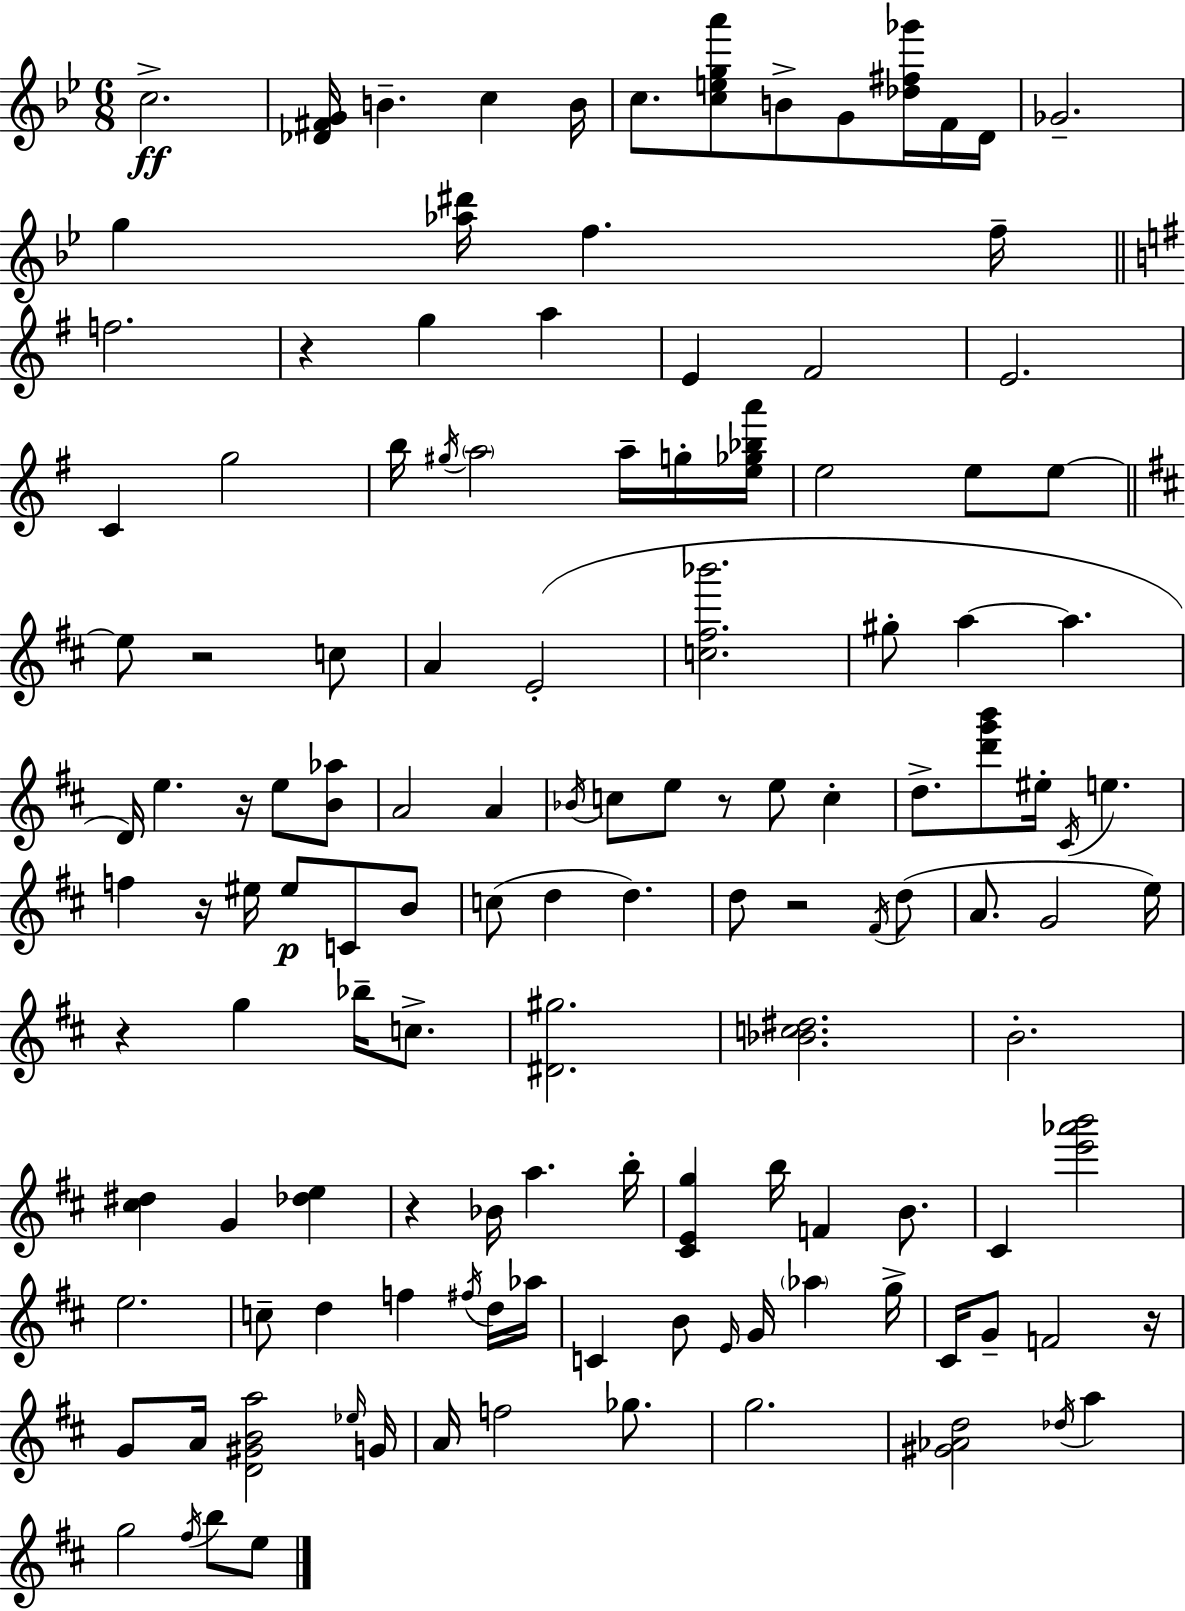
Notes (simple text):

C5/h. [Db4,F#4,G4]/s B4/q. C5/q B4/s C5/e. [C5,E5,G5,A6]/e B4/e G4/e [Db5,F#5,Gb6]/s F4/s D4/s Gb4/h. G5/q [Ab5,D#6]/s F5/q. F5/s F5/h. R/q G5/q A5/q E4/q F#4/h E4/h. C4/q G5/h B5/s {G#5/s} A5/h A5/s G5/s [E5,Gb5,Bb5,A6]/s E5/h E5/e E5/e E5/e R/h C5/e A4/q E4/h [C5,F#5,Bb6]/h. G#5/e A5/q A5/q. D4/s E5/q. R/s E5/e [B4,Ab5]/e A4/h A4/q {Bb4/s} C5/e E5/e R/e E5/e C5/q D5/e. [D6,G6,B6]/e E#5/s {C#4/s} E5/q. F5/q R/s E#5/s E#5/e C4/e B4/e C5/e D5/q D5/q. D5/e R/h {F#4/s} D5/e A4/e. G4/h E5/s R/q G5/q Bb5/s C5/e. [D#4,G#5]/h. [Bb4,C5,D#5]/h. B4/h. [C#5,D#5]/q G4/q [Db5,E5]/q R/q Bb4/s A5/q. B5/s [C#4,E4,G5]/q B5/s F4/q B4/e. C#4/q [E6,Ab6,B6]/h E5/h. C5/e D5/q F5/q {F#5/s} D5/s Ab5/s C4/q B4/e {E4/s} G4/s Ab5/q G5/s C#4/s G4/e F4/h R/s G4/e A4/s [D4,G#4,B4,A5]/h {Eb5/s} G4/s A4/s F5/h Gb5/e. G5/h. [G#4,Ab4,D5]/h {Db5/s} A5/q G5/h {F#5/s} B5/e E5/e